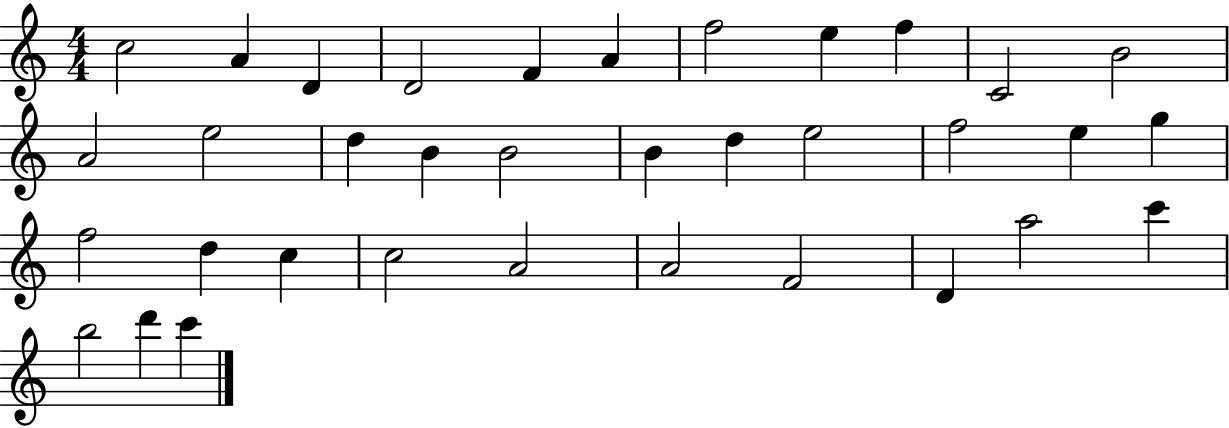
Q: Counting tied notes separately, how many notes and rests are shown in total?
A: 35